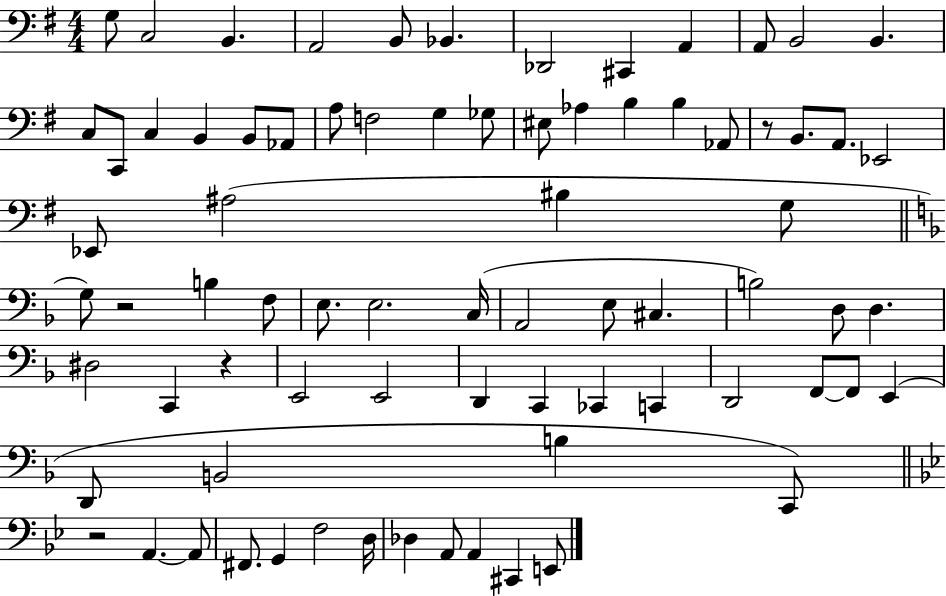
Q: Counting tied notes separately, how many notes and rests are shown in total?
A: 77